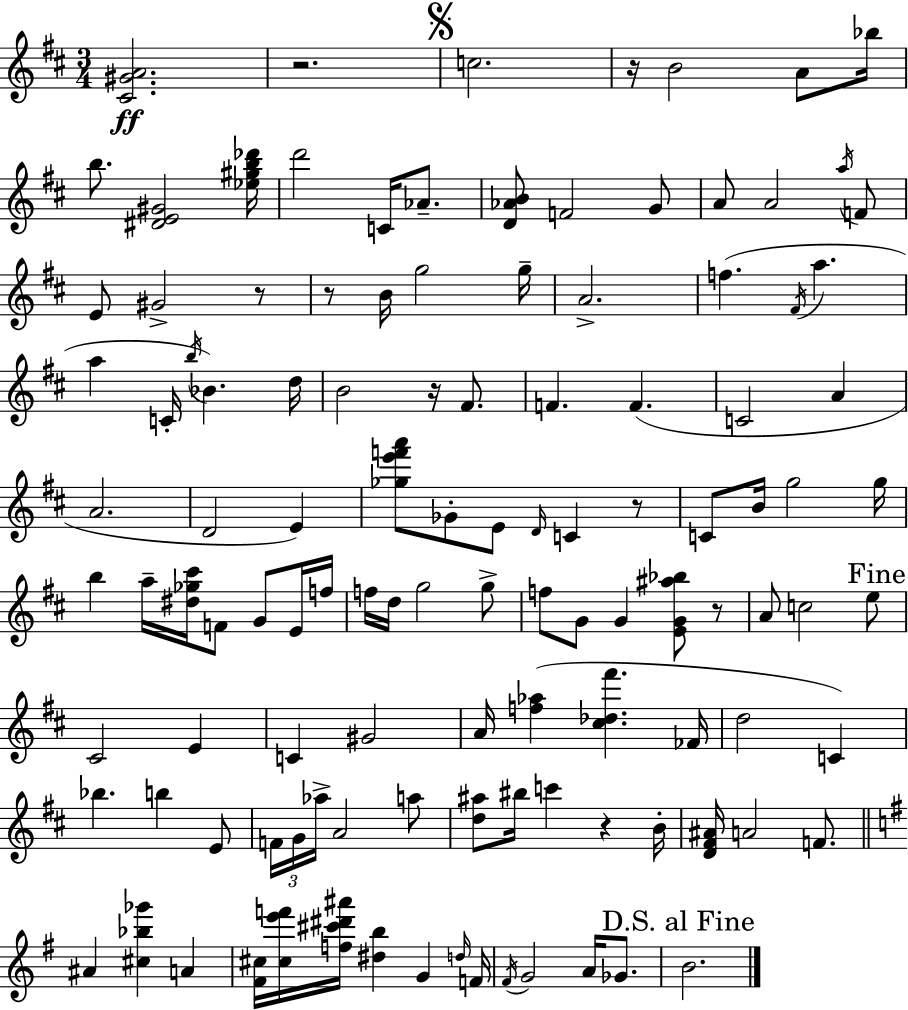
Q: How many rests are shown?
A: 8